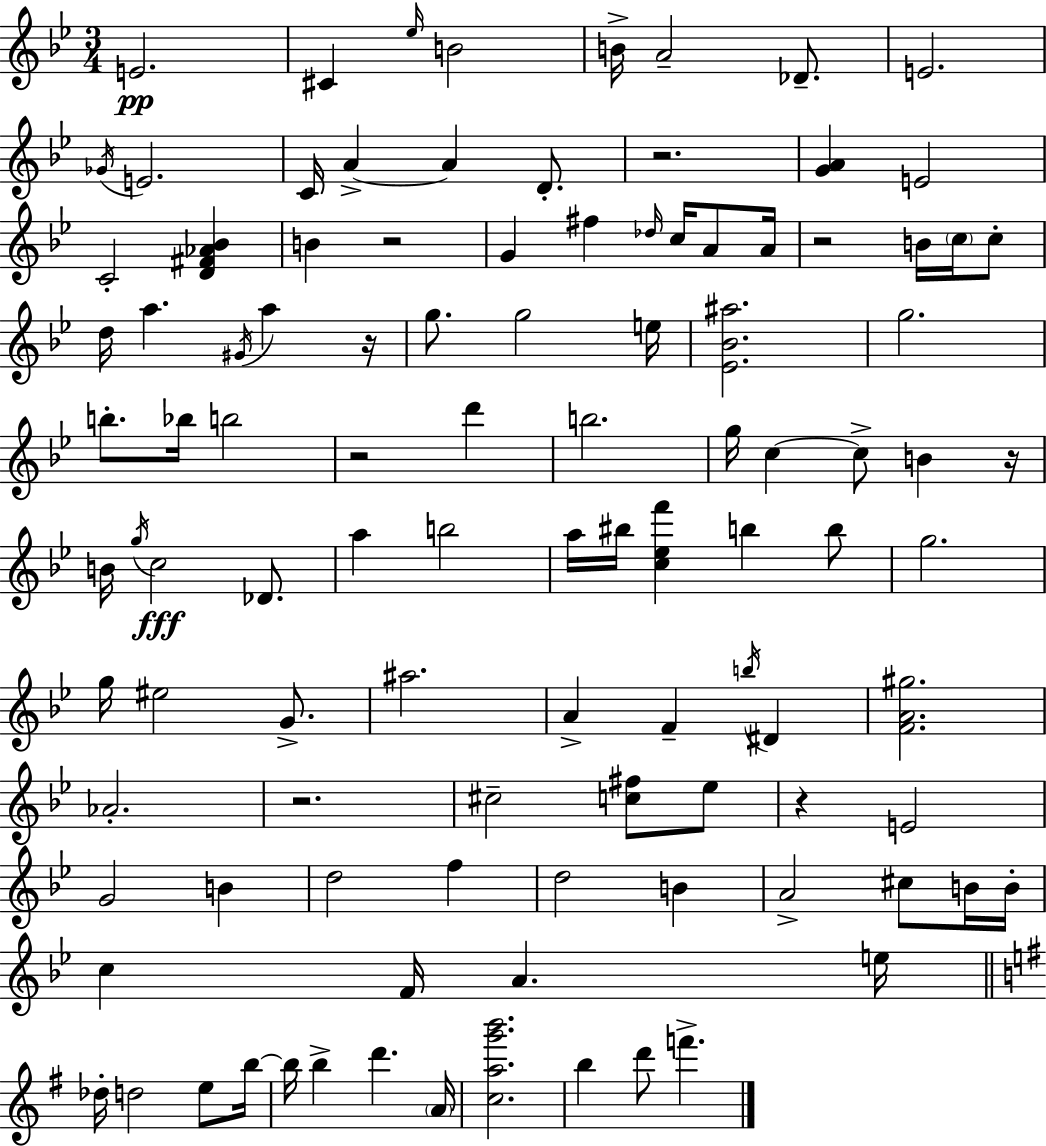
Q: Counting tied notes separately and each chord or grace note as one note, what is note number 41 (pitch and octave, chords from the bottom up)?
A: D6